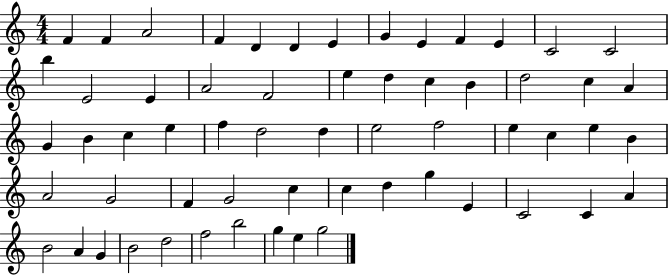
{
  \clef treble
  \numericTimeSignature
  \time 4/4
  \key c \major
  f'4 f'4 a'2 | f'4 d'4 d'4 e'4 | g'4 e'4 f'4 e'4 | c'2 c'2 | \break b''4 e'2 e'4 | a'2 f'2 | e''4 d''4 c''4 b'4 | d''2 c''4 a'4 | \break g'4 b'4 c''4 e''4 | f''4 d''2 d''4 | e''2 f''2 | e''4 c''4 e''4 b'4 | \break a'2 g'2 | f'4 g'2 c''4 | c''4 d''4 g''4 e'4 | c'2 c'4 a'4 | \break b'2 a'4 g'4 | b'2 d''2 | f''2 b''2 | g''4 e''4 g''2 | \break \bar "|."
}